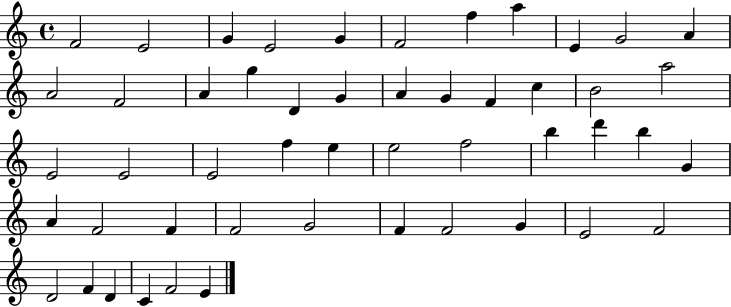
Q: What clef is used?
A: treble